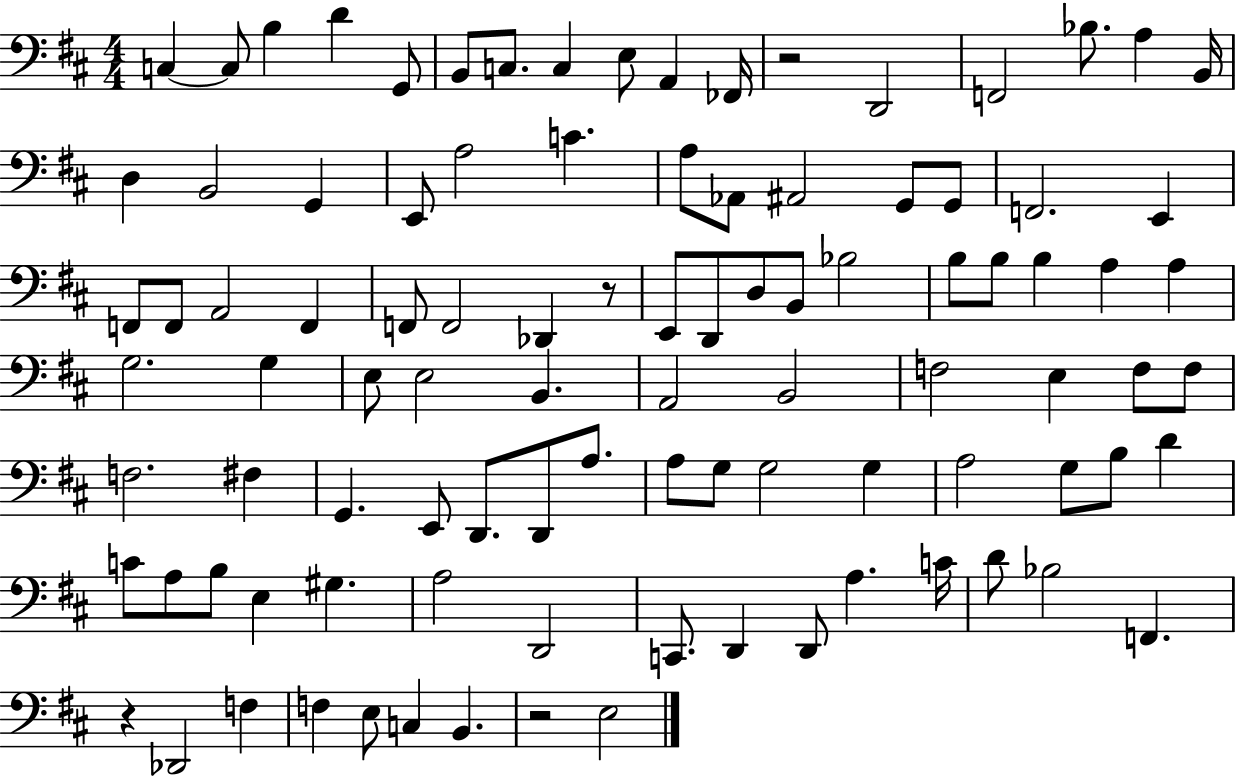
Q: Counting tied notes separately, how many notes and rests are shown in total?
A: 98